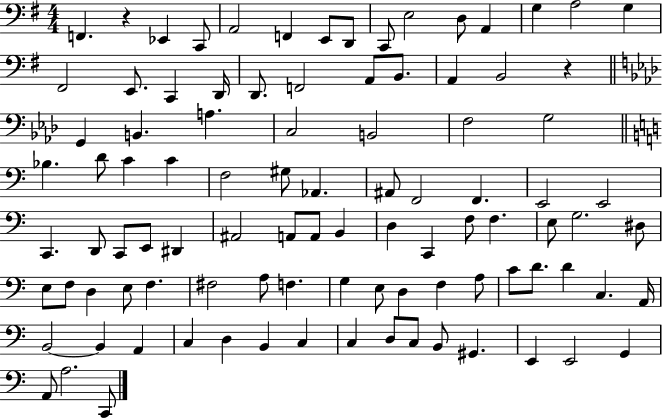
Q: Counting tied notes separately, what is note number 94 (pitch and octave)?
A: A3